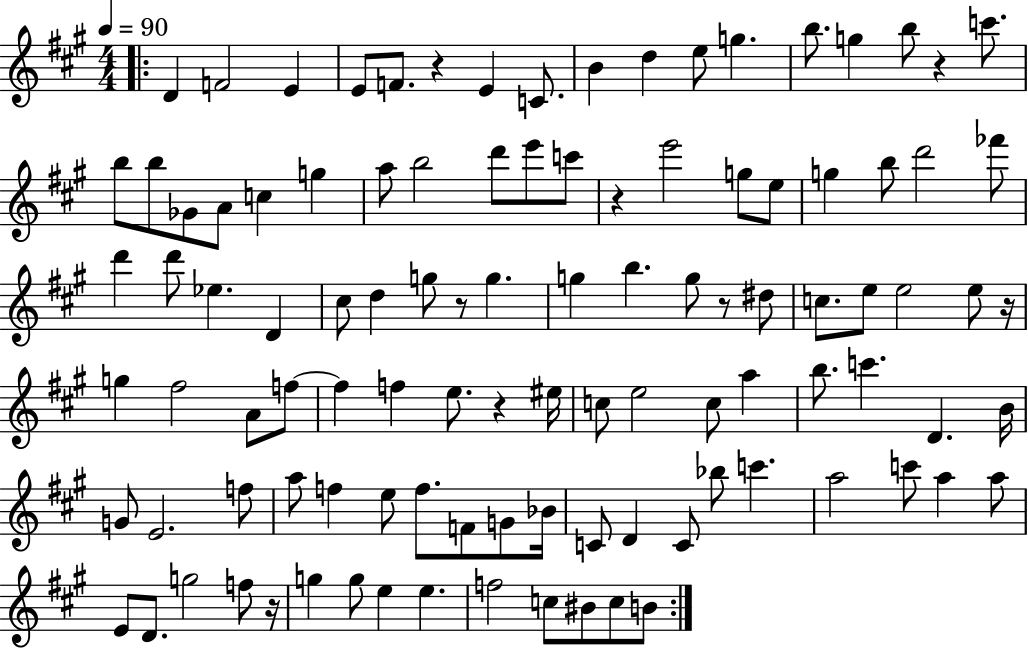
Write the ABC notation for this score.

X:1
T:
M:4/4
L:1/8
Q:1/4=90
K:A
|: D2 =F4 E2 | E =F3/2 z2 E2 =C3/2 | B2 d2 e =g3 | b3/2 =g2 b z2 =c'3/2 |
b b _G A =c2 =g2 | a b4 d' e' =c' | z2 e'4 =g e | =g2 b d'4 _f' |
d'2 d' _e3 D2 | c d2 =g z =g3 | =g2 b3 =g z ^d | =c3/2 e e4 e z/2 |
=g2 f4 A =f- | =f2 =f2 e3/2 z2 ^e/2 | =c e4 =c a2 | b3/2 =c'3 D3 B/2 |
=G E6 =f | a =f2 e =f3/2 =F =G _B/2 | =C D2 =C _b =c'3 | a4 =c' a2 a |
E D3/2 =g4 =f z/2 | =g2 =g e2 e3 | =f4 =c ^B =c =B :|